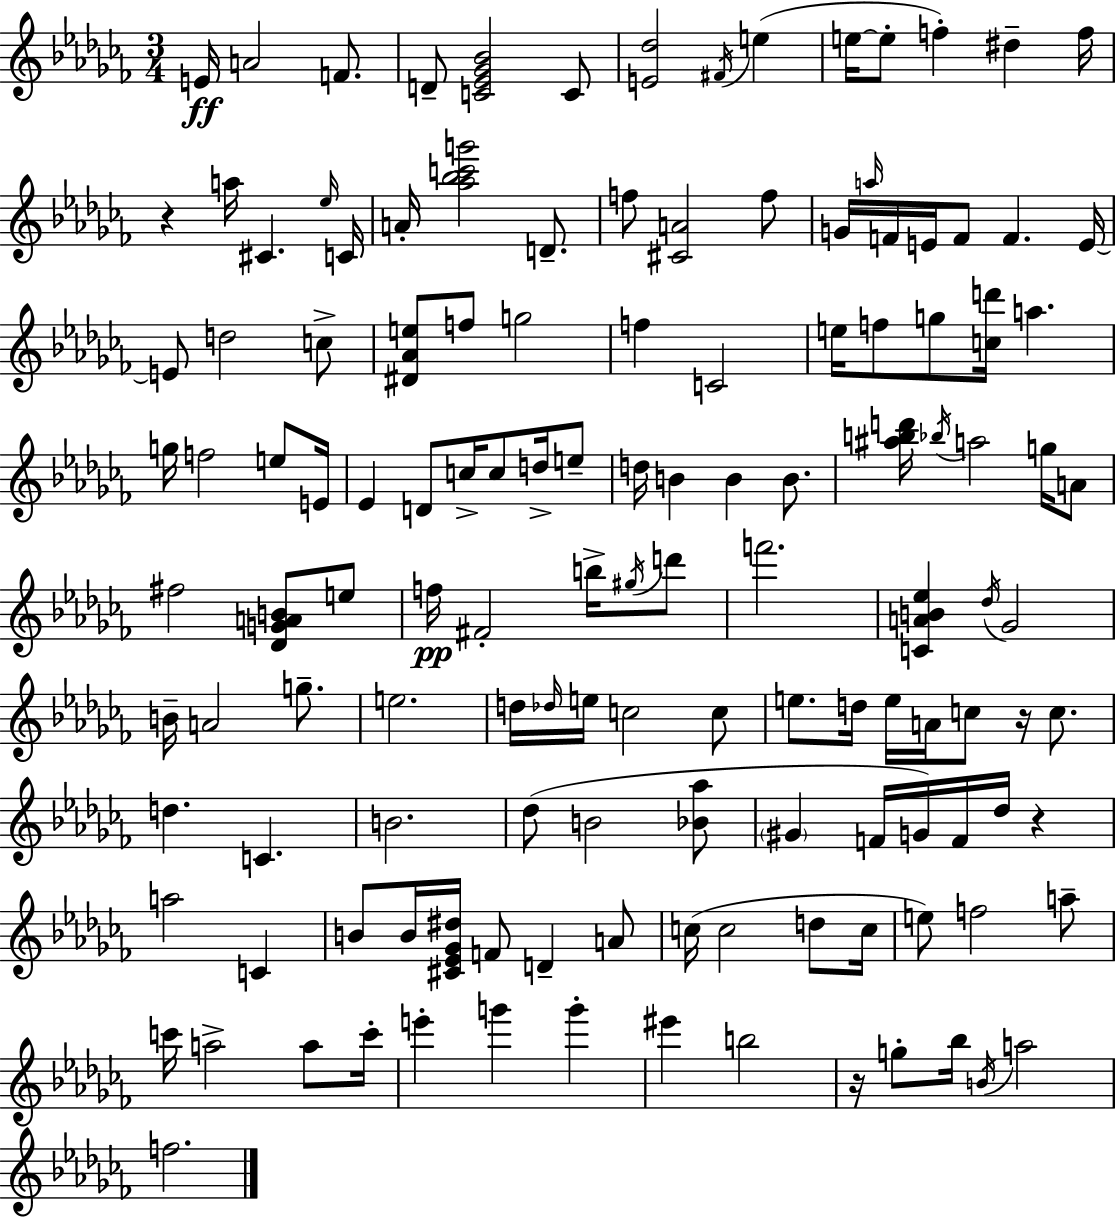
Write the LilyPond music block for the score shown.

{
  \clef treble
  \numericTimeSignature
  \time 3/4
  \key aes \minor
  e'16\ff a'2 f'8. | d'8-- <c' ees' ges' bes'>2 c'8 | <e' des''>2 \acciaccatura { fis'16 } e''4( | e''16~ e''8-. f''4-.) dis''4-- f''16 | \break r4 a''16 cis'4. \grace { ees''16 } c'16 | a'16-. <aes'' bes'' c''' g'''>2 d'8.-- | f''8 <cis' a'>2 f''8 | g'16 \grace { a''16 } f'16 e'16 f'8 f'4. e'16~ | \break e'8 d''2 c''8-> | <dis' aes' e''>8 f''8 g''2 | f''4 c'2 | e''16 f''8 g''8 <c'' d'''>16 a''4. | \break g''16 f''2 e''8 e'16 | ees'4 d'8 c''16-> c''8 d''16-> e''8-- | d''16 b'4 b'4 b'8. | <ais'' b'' d'''>16 \acciaccatura { bes''16 } a''2 g''16 a'8 | \break fis''2 <des' g' a' b'>8 e''8 | f''16\pp fis'2-. b''16-> \acciaccatura { gis''16 } d'''8 | f'''2. | <c' a' b' ees''>4 \acciaccatura { des''16 } ges'2 | \break b'16-- a'2 g''8.-- | e''2. | d''16 \grace { des''16 } e''16 c''2 c''8 | e''8. d''16 e''16 a'16 c''8 r16 c''8. | \break d''4. c'4. | b'2. | des''8( b'2 <bes' aes''>8 | \parenthesize gis'4 f'16 g'16) f'16 des''16 r4 | \break a''2 c'4 | b'8 b'16 <cis' ees' ges' dis''>16 f'8 d'4-- a'8 | c''16( c''2 d''8 c''16 | e''8) f''2 a''8-- | \break c'''16 a''2-> a''8 c'''16-. | e'''4-. g'''4 g'''4-. | eis'''4 b''2 | r16 g''8-. bes''16 \acciaccatura { b'16 } a''2 | \break f''2. | \bar "|."
}